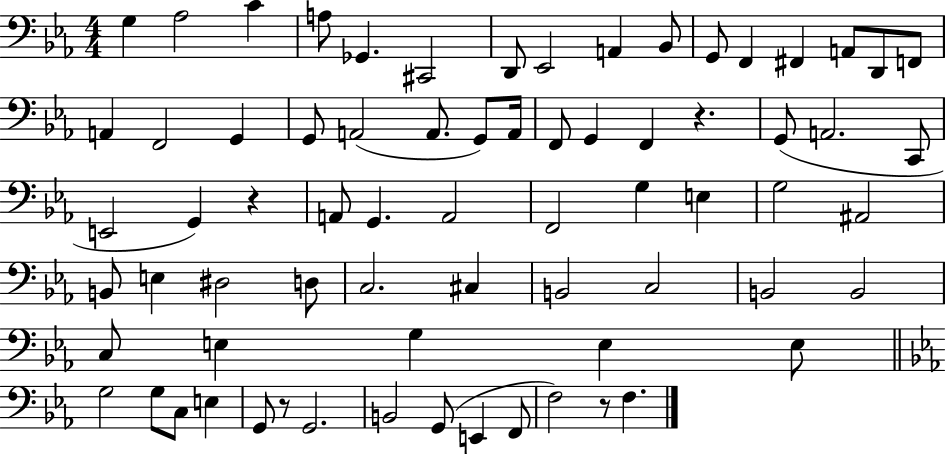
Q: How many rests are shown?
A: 4